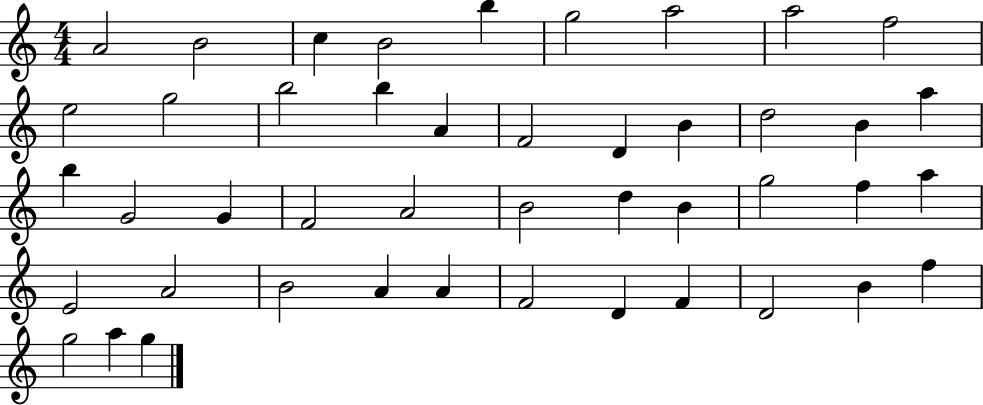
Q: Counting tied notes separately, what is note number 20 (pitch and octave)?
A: A5